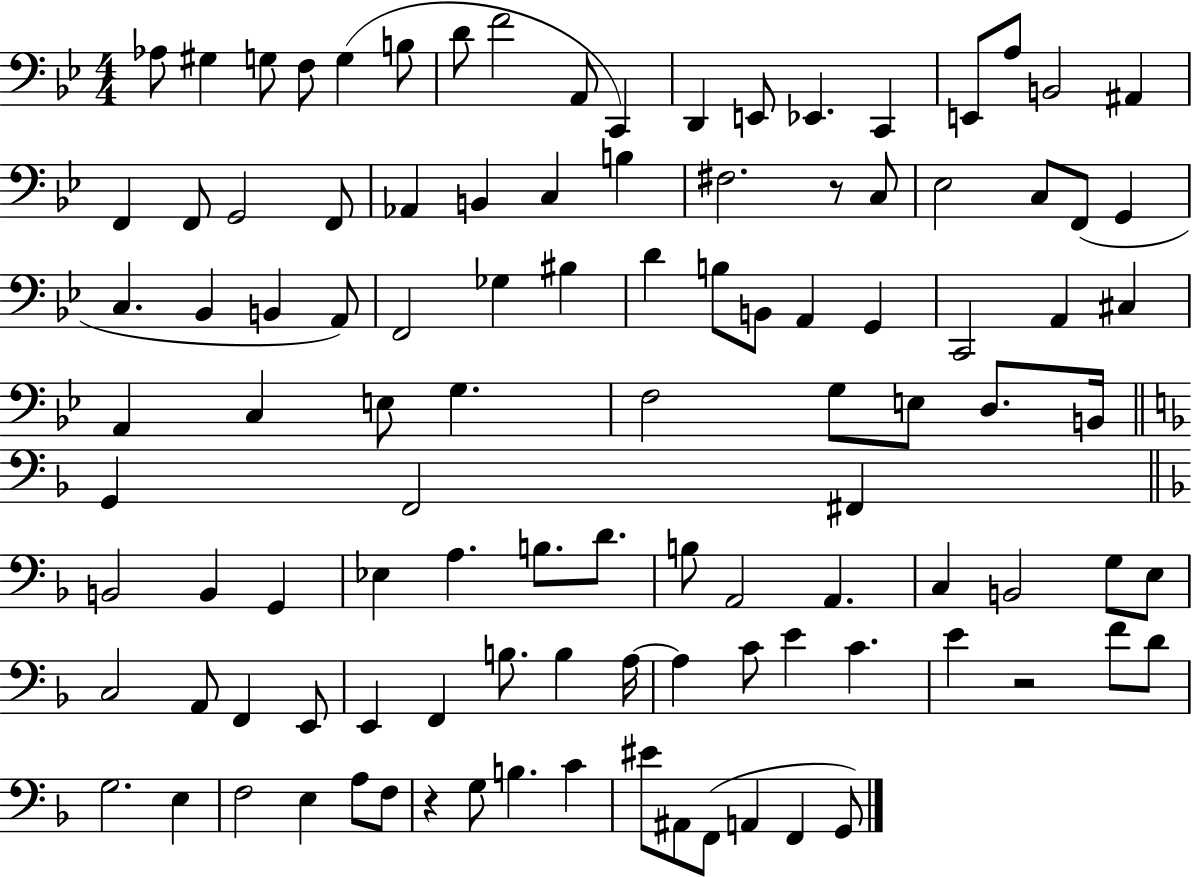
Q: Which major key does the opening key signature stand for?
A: Bb major